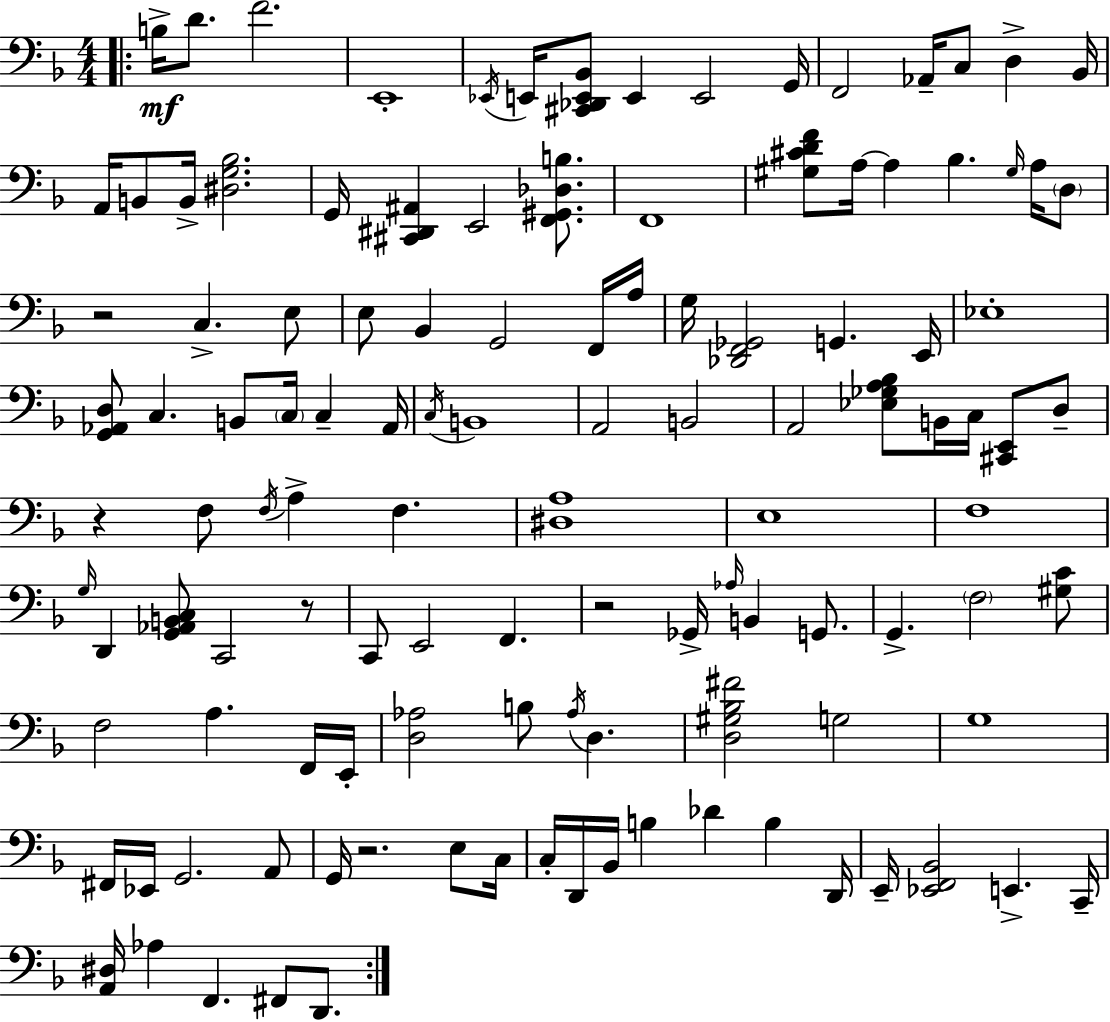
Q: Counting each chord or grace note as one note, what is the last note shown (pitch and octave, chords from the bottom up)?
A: D2